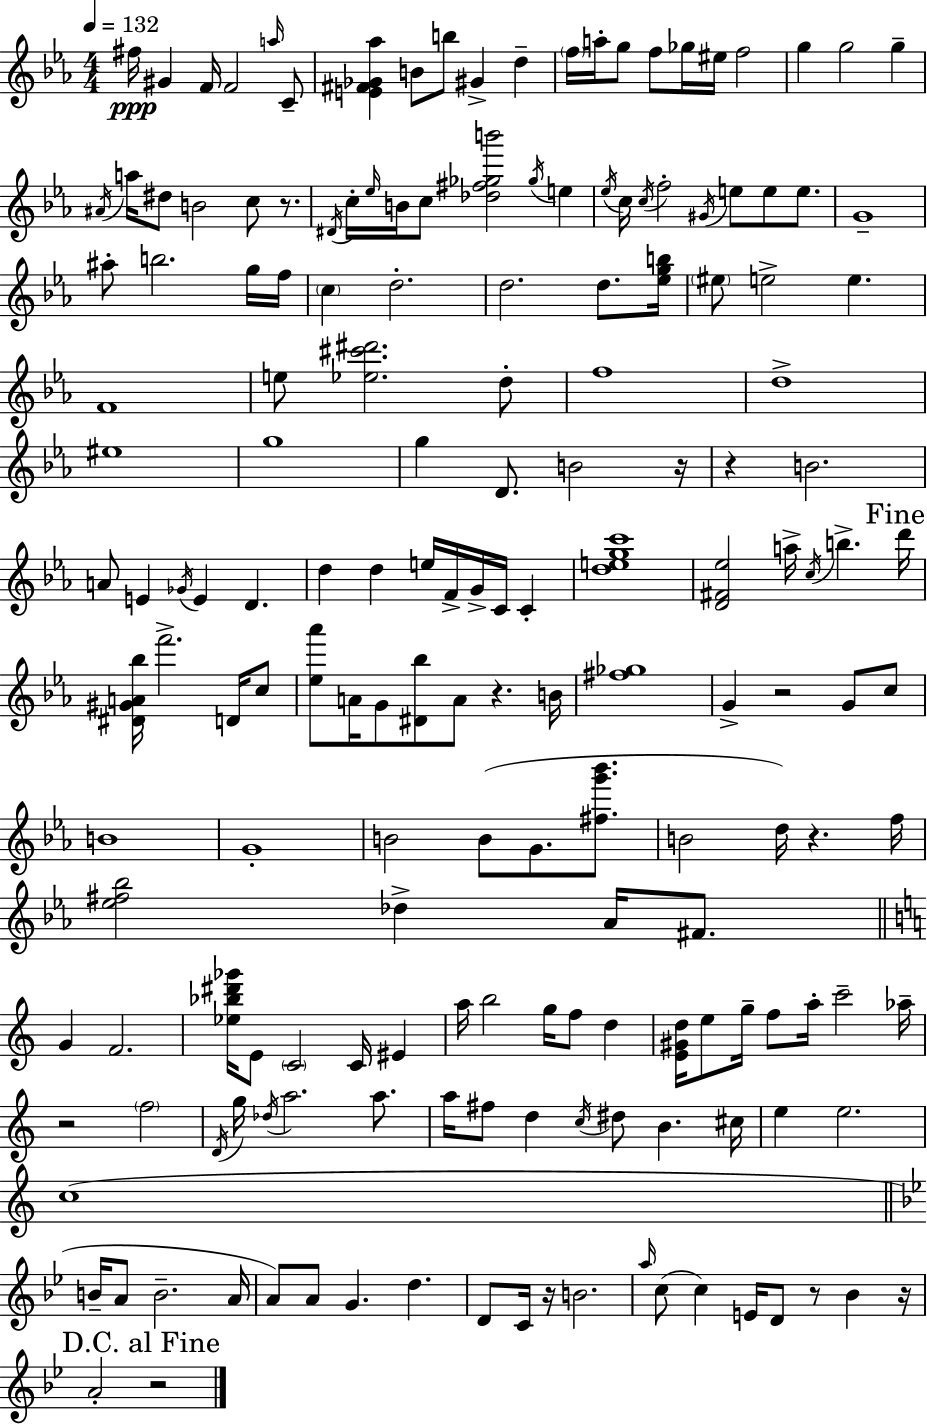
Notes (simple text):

F#5/s G#4/q F4/s F4/h {A5/s} C4/e [E4,F#4,Gb4,Ab5]/q B4/e B5/e G#4/q D5/q F5/s A5/s G5/e F5/e Gb5/s E#5/s F5/h G5/q G5/h G5/q {A#4/s} A5/s D#5/e B4/h C5/e R/e. {D#4/s} C5/s {Eb5/s} B4/s C5/e [Db5,F#5,Gb5,B6]/h {Gb5/s} E5/q {Eb5/s} C5/s {C5/s} F5/h {G#4/s} E5/e E5/e E5/e. G4/w A#5/e B5/h. G5/s F5/s C5/q D5/h. D5/h. D5/e. [Eb5,G5,B5]/s E#5/e E5/h E5/q. F4/w E5/e [Eb5,C#6,D#6]/h. D5/e F5/w D5/w E#5/w G5/w G5/q D4/e. B4/h R/s R/q B4/h. A4/e E4/q {Gb4/s} E4/q D4/q. D5/q D5/q E5/s F4/s G4/s C4/s C4/q [D5,E5,G5,C6]/w [D4,F#4,Eb5]/h A5/s {C5/s} B5/q. D6/s [D#4,G#4,A4,Bb5]/s F6/h. D4/s C5/e [Eb5,Ab6]/e A4/s G4/e [D#4,Bb5]/e A4/e R/q. B4/s [F#5,Gb5]/w G4/q R/h G4/e C5/e B4/w G4/w B4/h B4/e G4/e. [F#5,G6,Bb6]/e. B4/h D5/s R/q. F5/s [Eb5,F#5,Bb5]/h Db5/q Ab4/s F#4/e. G4/q F4/h. [Eb5,Bb5,D#6,Gb6]/s E4/e C4/h C4/s E#4/q A5/s B5/h G5/s F5/e D5/q [E4,G#4,D5]/s E5/e G5/s F5/e A5/s C6/h Ab5/s R/h F5/h {D4/s} G5/s {Db5/s} A5/h. A5/e. A5/s F#5/e D5/q {C5/s} D#5/e B4/q. C#5/s E5/q E5/h. C5/w B4/s A4/e B4/h. A4/s A4/e A4/e G4/q. D5/q. D4/e C4/s R/s B4/h. {A5/s} C5/e C5/q E4/s D4/e R/e Bb4/q R/s A4/h R/h